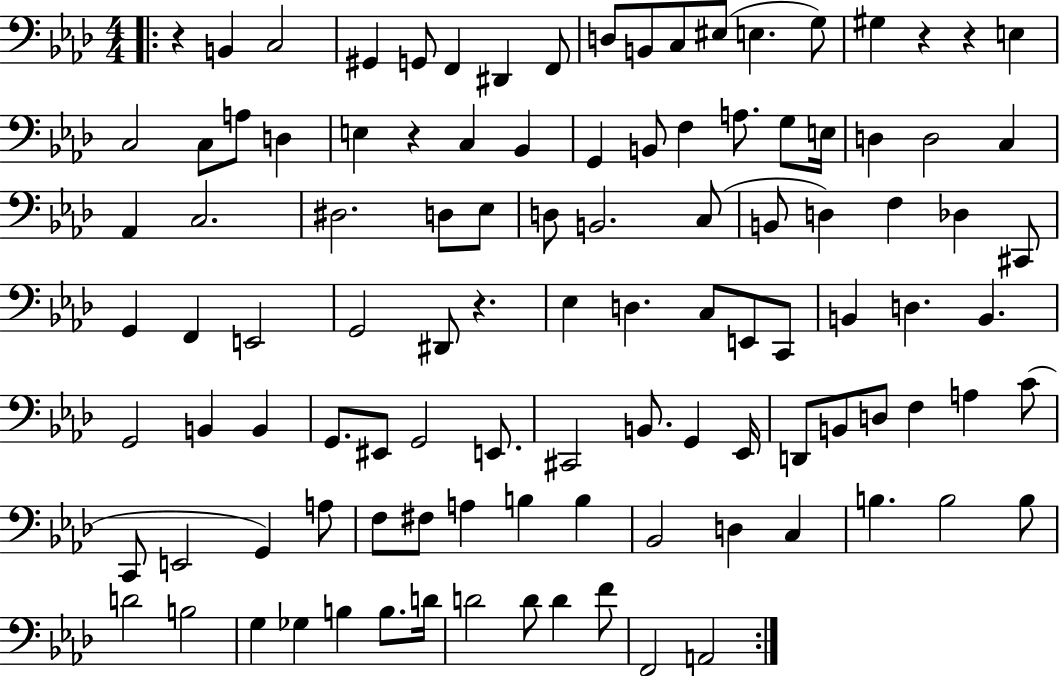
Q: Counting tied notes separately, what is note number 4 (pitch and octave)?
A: G2